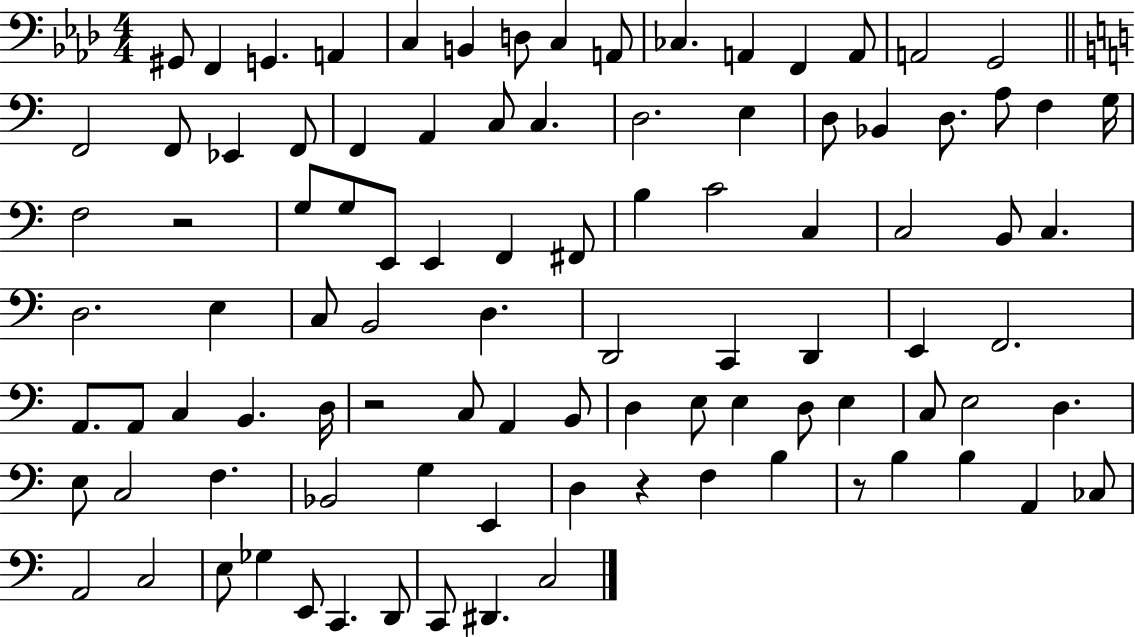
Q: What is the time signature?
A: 4/4